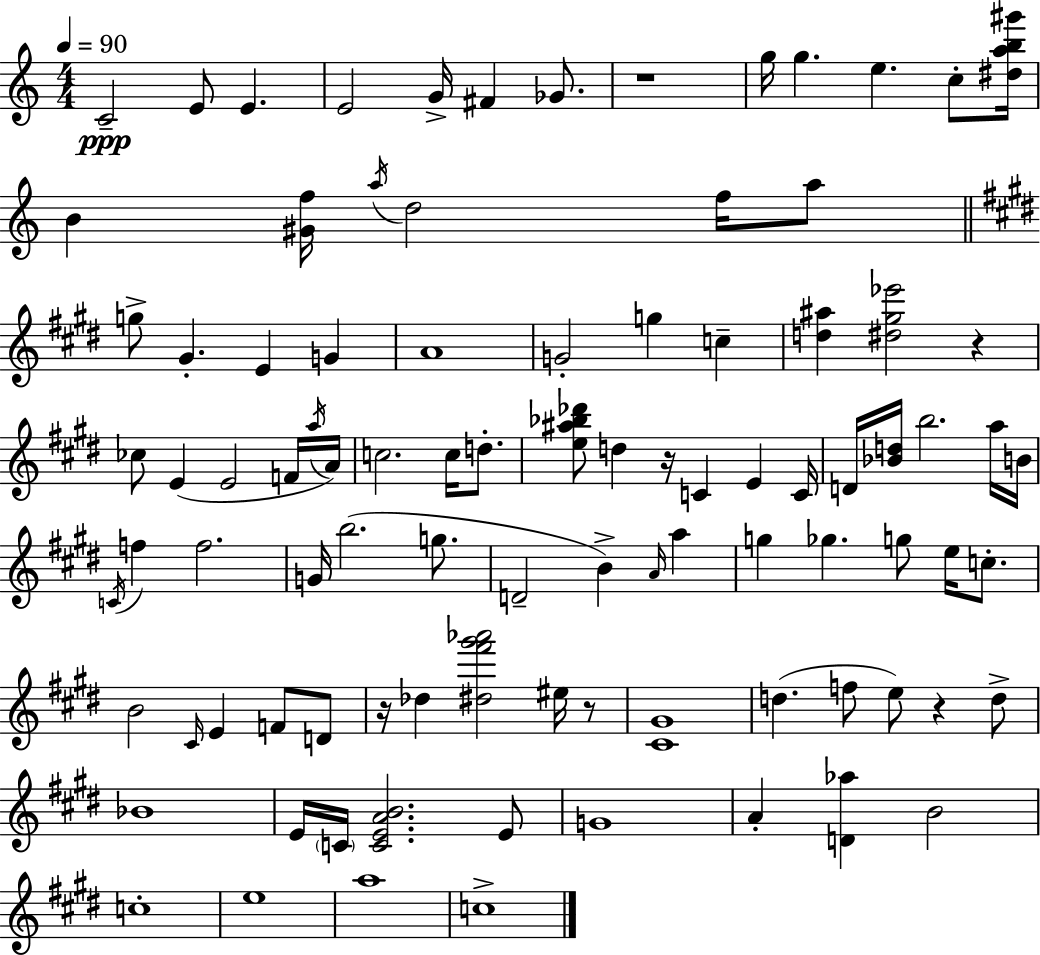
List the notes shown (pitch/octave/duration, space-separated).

C4/h E4/e E4/q. E4/h G4/s F#4/q Gb4/e. R/w G5/s G5/q. E5/q. C5/e [D#5,A5,B5,G#6]/s B4/q [G#4,F5]/s {A5/s} D5/h F5/s A5/e G5/e G#4/q. E4/q G4/q A4/w G4/h G5/q C5/q [D5,A#5]/q [D#5,G#5,Eb6]/h R/q Cb5/e E4/q E4/h F4/s {A5/s} A4/s C5/h. C5/s D5/e. [E5,A#5,Bb5,Db6]/e D5/q R/s C4/q E4/q C4/s D4/s [Bb4,D5]/s B5/h. A5/s B4/s {C4/s} F5/q F5/h. G4/s B5/h. G5/e. D4/h B4/q {A4/s} A5/q G5/q Gb5/q. G5/e E5/s C5/e. B4/h {C#4/s} E4/q F4/e D4/e R/s Db5/q [D#5,F#6,G#6,Ab6]/h E#5/s R/e [C#4,G#4]/w D5/q. F5/e E5/e R/q D5/e Bb4/w E4/s C4/s [C4,E4,A4,B4]/h. E4/e G4/w A4/q [D4,Ab5]/q B4/h C5/w E5/w A5/w C5/w